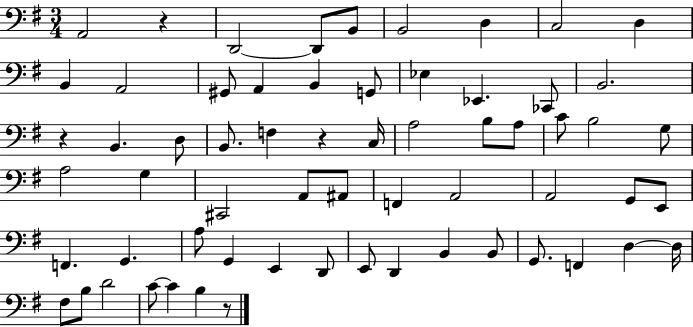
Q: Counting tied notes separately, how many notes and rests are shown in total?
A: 63